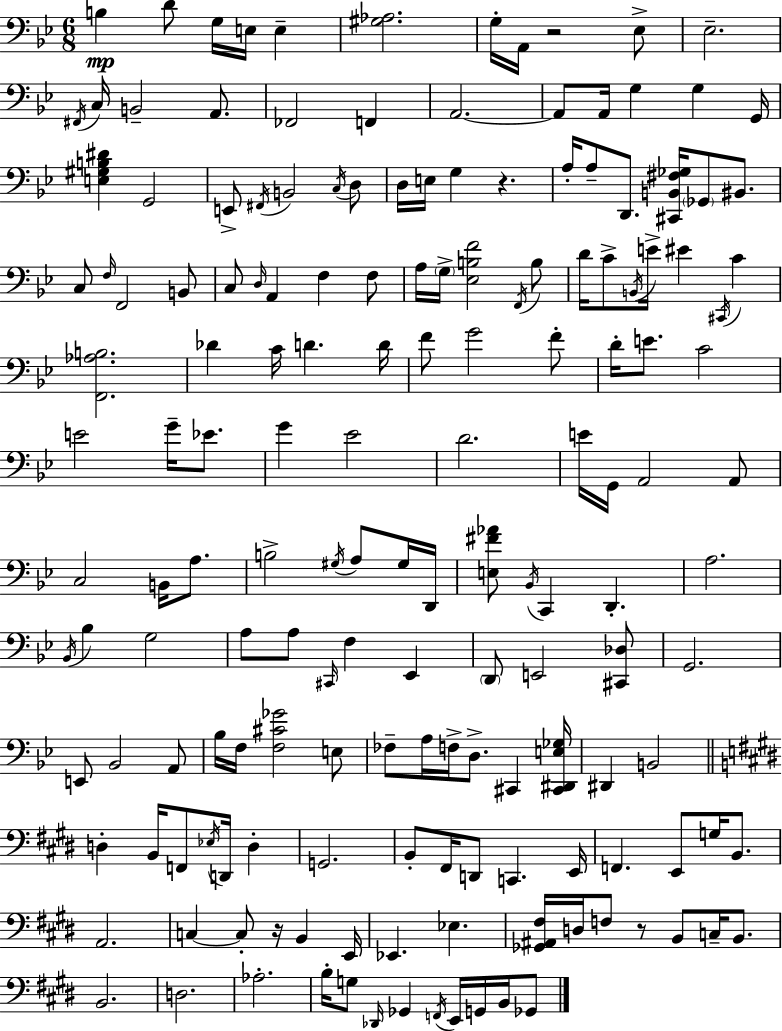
B3/q D4/e G3/s E3/s E3/q [G#3,Ab3]/h. G3/s A2/s R/h Eb3/e Eb3/h. {F#2/s} C3/s B2/h A2/e. Fb2/h F2/q A2/h. A2/e A2/s G3/q G3/q G2/s [E3,G#3,B3,D#4]/q G2/h E2/e {F#2/s} B2/h {C3/s} D3/e D3/s E3/s G3/q R/q. A3/s A3/e D2/e. [C#2,B2,F#3,Gb3]/s Gb2/e B#2/e. C3/e {F3/s} F2/h B2/e C3/e {D3/s} A2/q F3/q F3/e A3/s G3/s [Eb3,B3,F4]/h {F2/s} B3/e D4/s C4/e {B2/s} E4/s E#4/q {C#2/s} C4/q [F2,Ab3,B3]/h. Db4/q C4/s D4/q. D4/s F4/e G4/h F4/e D4/s E4/e. C4/h E4/h G4/s Eb4/e. G4/q Eb4/h D4/h. E4/s G2/s A2/h A2/e C3/h B2/s A3/e. B3/h {G#3/s} A3/e G#3/s D2/s [E3,F#4,Ab4]/e {Bb2/s} C2/q D2/q. A3/h. {Bb2/s} Bb3/q G3/h A3/e A3/e {C#2/s} F3/q Eb2/q D2/e E2/h [C#2,Db3]/e G2/h. E2/e Bb2/h A2/e Bb3/s F3/s [F3,C#4,Gb4]/h E3/e Fb3/e A3/s F3/s D3/e. C#2/q [C#2,D#2,E3,Gb3]/s D#2/q B2/h D3/q B2/s F2/e {Eb3/s} D2/s D3/q G2/h. B2/e F#2/s D2/e C2/q. E2/s F2/q. E2/e G3/s B2/e. A2/h. C3/q C3/e R/s B2/q E2/s Eb2/q. Eb3/q. [Gb2,A#2,F#3]/s D3/s F3/e R/e B2/e C3/s B2/e. B2/h. D3/h. Ab3/h. B3/s G3/e {Db2/s} Gb2/q {F2/s} E2/s G2/s B2/s Gb2/e